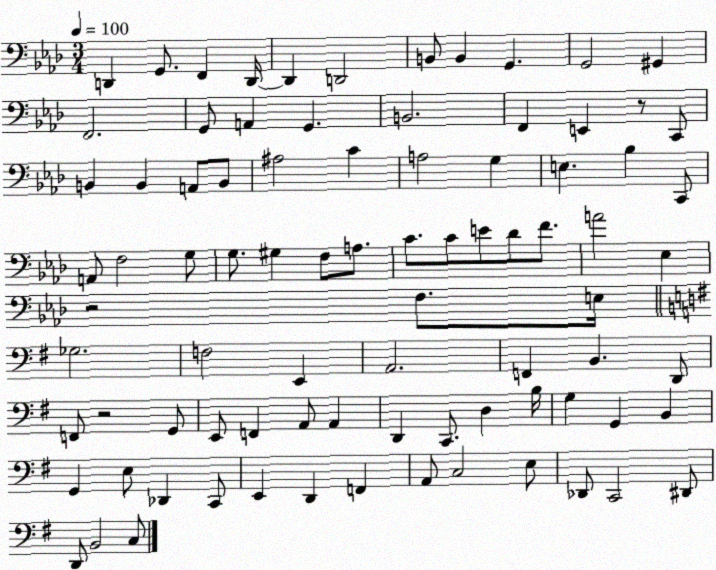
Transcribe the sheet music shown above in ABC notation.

X:1
T:
M:3/4
L:1/8
Q:1/4=100
K:Ab clef=bass
=D,,2 G,,3/2 F,,2 =D,,/2- | =D,,2 =D,,4 | =B,, =B,,2 G,,3 | G,,4 ^G,,2 |
F,,6 | G,, =A,,2 G,,3 | =B,,6 | F,,2 =E,,2 z C,, |
=B,,2 =B,,2 =A,, =B,, | ^A,4 C2 | =A,4 G,2 | =E,3 B,2 C,, |
=A,, F,4 G, | G,3/2 ^G,2 F, =A,3/2 | C3/2 C =E D F3/2 | =A4 E,2 |
z4 F,3/2 =E,/2 ||
K:G clef=bass
_G,6 | =F,4 E,,2 | A,,6 | =F,,2 B,,3 D,, |
=F,, z4 G,, | E,, =F,,2 A,, A,,2 | D,,2 C,,3/2 D,2 B,/2 | G,2 G,,2 B,,2 |
G,,2 E, _D,,2 C,, | E,,2 D,,2 =F,,2 | A,, C,4 E, | _D,, C,,4 ^D,, |
D,, B,,4 C, |]